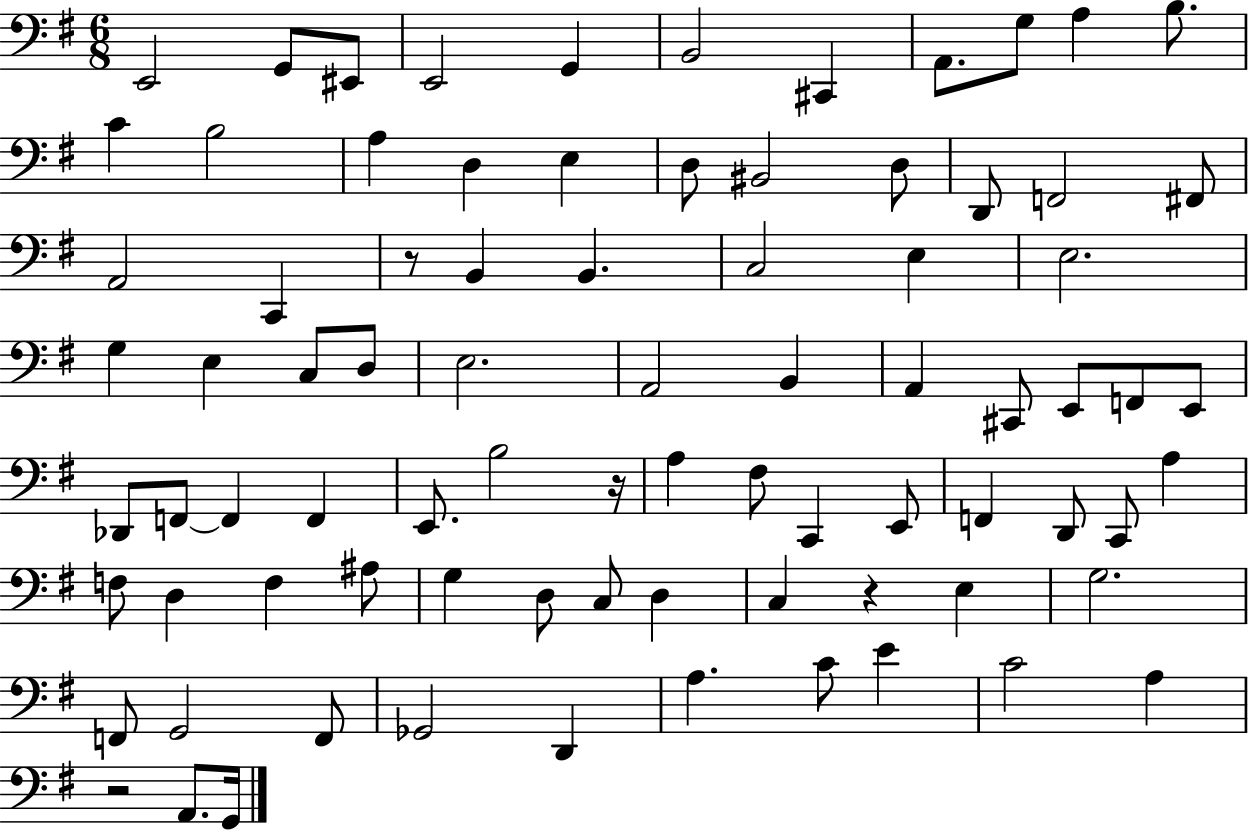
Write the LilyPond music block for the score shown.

{
  \clef bass
  \numericTimeSignature
  \time 6/8
  \key g \major
  e,2 g,8 eis,8 | e,2 g,4 | b,2 cis,4 | a,8. g8 a4 b8. | \break c'4 b2 | a4 d4 e4 | d8 bis,2 d8 | d,8 f,2 fis,8 | \break a,2 c,4 | r8 b,4 b,4. | c2 e4 | e2. | \break g4 e4 c8 d8 | e2. | a,2 b,4 | a,4 cis,8 e,8 f,8 e,8 | \break des,8 f,8~ f,4 f,4 | e,8. b2 r16 | a4 fis8 c,4 e,8 | f,4 d,8 c,8 a4 | \break f8 d4 f4 ais8 | g4 d8 c8 d4 | c4 r4 e4 | g2. | \break f,8 g,2 f,8 | ges,2 d,4 | a4. c'8 e'4 | c'2 a4 | \break r2 a,8. g,16 | \bar "|."
}